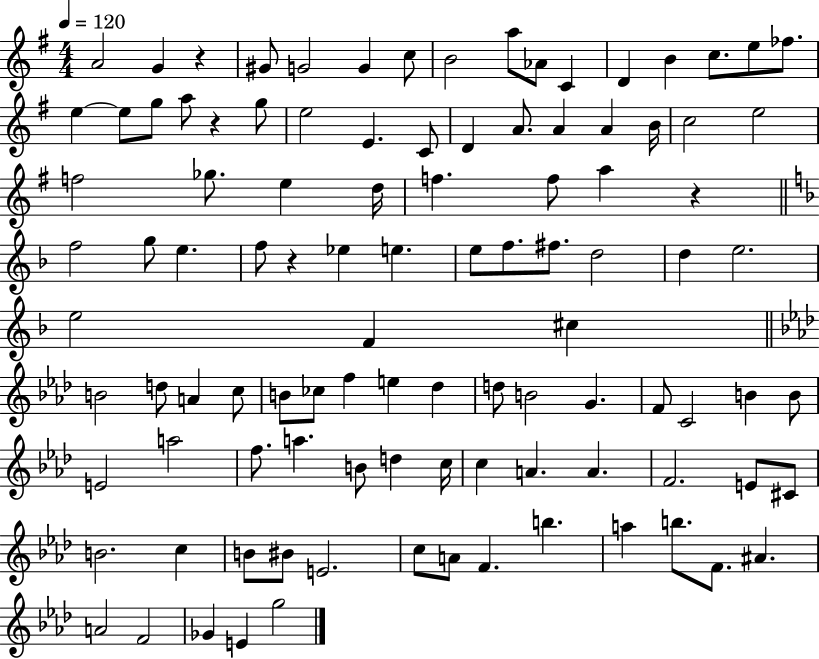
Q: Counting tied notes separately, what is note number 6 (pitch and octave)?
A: C5